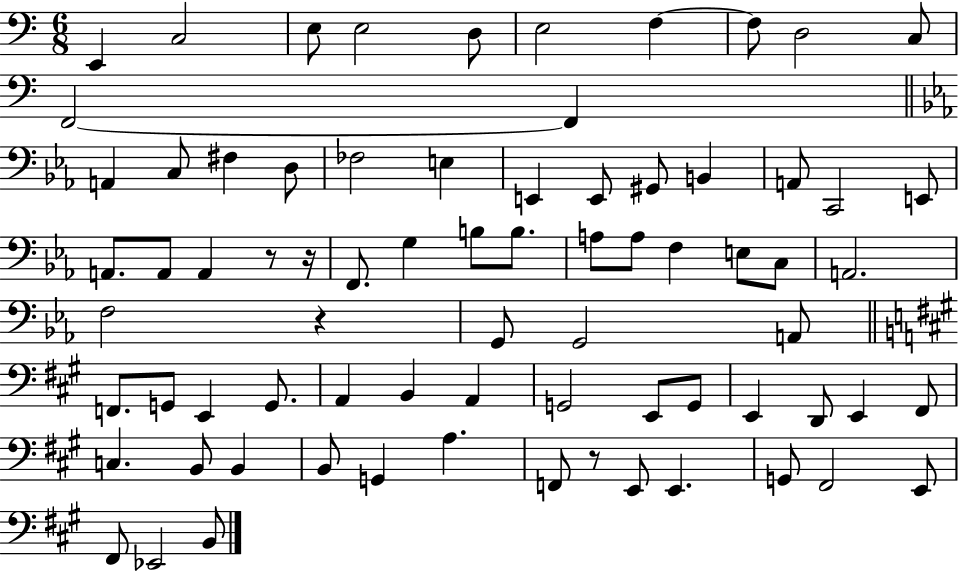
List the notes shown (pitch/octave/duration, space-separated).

E2/q C3/h E3/e E3/h D3/e E3/h F3/q F3/e D3/h C3/e F2/h F2/q A2/q C3/e F#3/q D3/e Fb3/h E3/q E2/q E2/e G#2/e B2/q A2/e C2/h E2/e A2/e. A2/e A2/q R/e R/s F2/e. G3/q B3/e B3/e. A3/e A3/e F3/q E3/e C3/e A2/h. F3/h R/q G2/e G2/h A2/e F2/e. G2/e E2/q G2/e. A2/q B2/q A2/q G2/h E2/e G2/e E2/q D2/e E2/q F#2/e C3/q. B2/e B2/q B2/e G2/q A3/q. F2/e R/e E2/e E2/q. G2/e F#2/h E2/e F#2/e Eb2/h B2/e